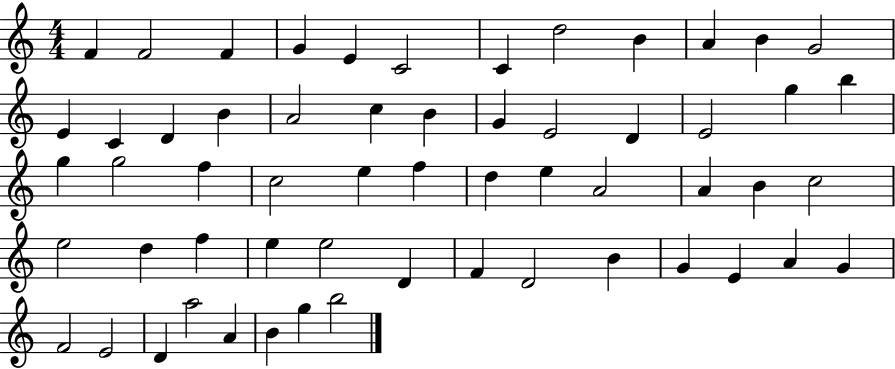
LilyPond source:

{
  \clef treble
  \numericTimeSignature
  \time 4/4
  \key c \major
  f'4 f'2 f'4 | g'4 e'4 c'2 | c'4 d''2 b'4 | a'4 b'4 g'2 | \break e'4 c'4 d'4 b'4 | a'2 c''4 b'4 | g'4 e'2 d'4 | e'2 g''4 b''4 | \break g''4 g''2 f''4 | c''2 e''4 f''4 | d''4 e''4 a'2 | a'4 b'4 c''2 | \break e''2 d''4 f''4 | e''4 e''2 d'4 | f'4 d'2 b'4 | g'4 e'4 a'4 g'4 | \break f'2 e'2 | d'4 a''2 a'4 | b'4 g''4 b''2 | \bar "|."
}